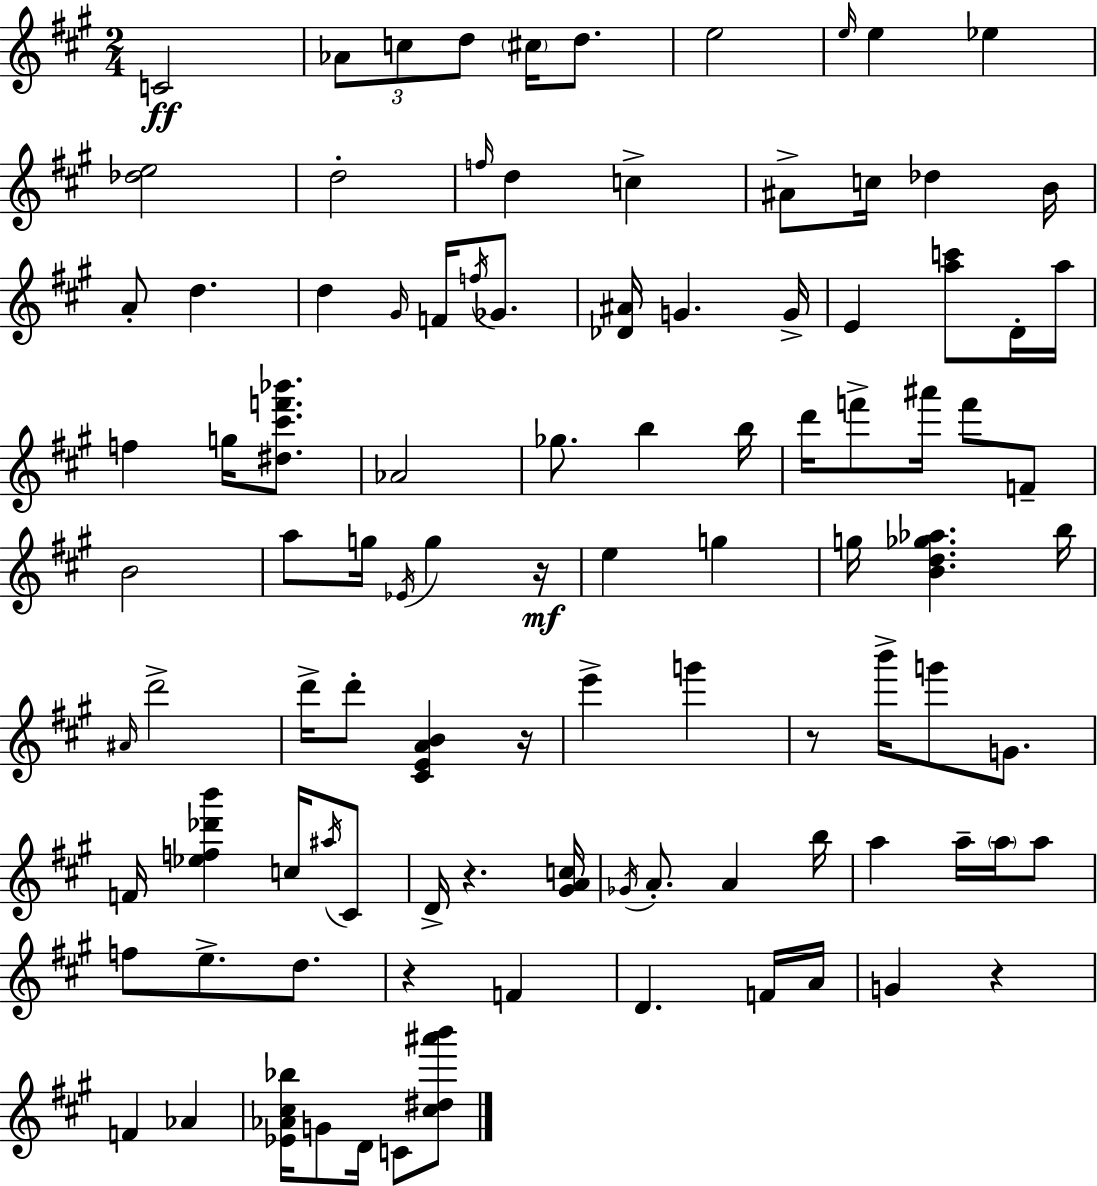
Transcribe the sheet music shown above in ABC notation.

X:1
T:
M:2/4
L:1/8
K:A
!ff!=C4 | (3_A =c d ^c/2 d3/2 | e4 | {e/2} e2 _e2 |
[_de]4 | .d4 | {=f/2} d2 !accent!=c2 | !accent!^A =c/2 _d2 B/2 |
.A d3 | d2 {G/2} =F/2 {/=f/2} _G3/2 | [_D^A]/2 =G3 !accent!=G/2 | E2 [a=c'] .D/2 a/2 |
=f2 =g/2 [^dc'=f'_b']3/2 | _A4 | _g3/2 b2 b/2 | d'/2 !accent!=f' ^a'/2 =f' !tenuto!=F |
B4 | a =g/2 {/_E/2} =g2 !mf!z/2 | e2 =g2 | =g/2 [Bd_g_a]3 b/2 |
{^A/2} !accent!d'4 | !accent!d'/2 .d' [CEAB]2 z/2 | !accent!e'2 =g'2 | z !accent!b'/2 =g' =G3/2 |
=F/2 [_e=f_d'b']2 =c/2 {/^a/2} ^C | !accent!D/2 z3 [GA=c]/2 | {/_G/2} .A3/2 A2 b/2 | a2 !tenuto!a/2 a/2 a |
=f !accent!e3/2 d3/2 | z2 =F2 | D3 =F/2 A/2 | =G2 z2 |
=F2 _A2 | [_E_Ac_b]/2 =G D/2 =C [^c^d^a'=b'] |]